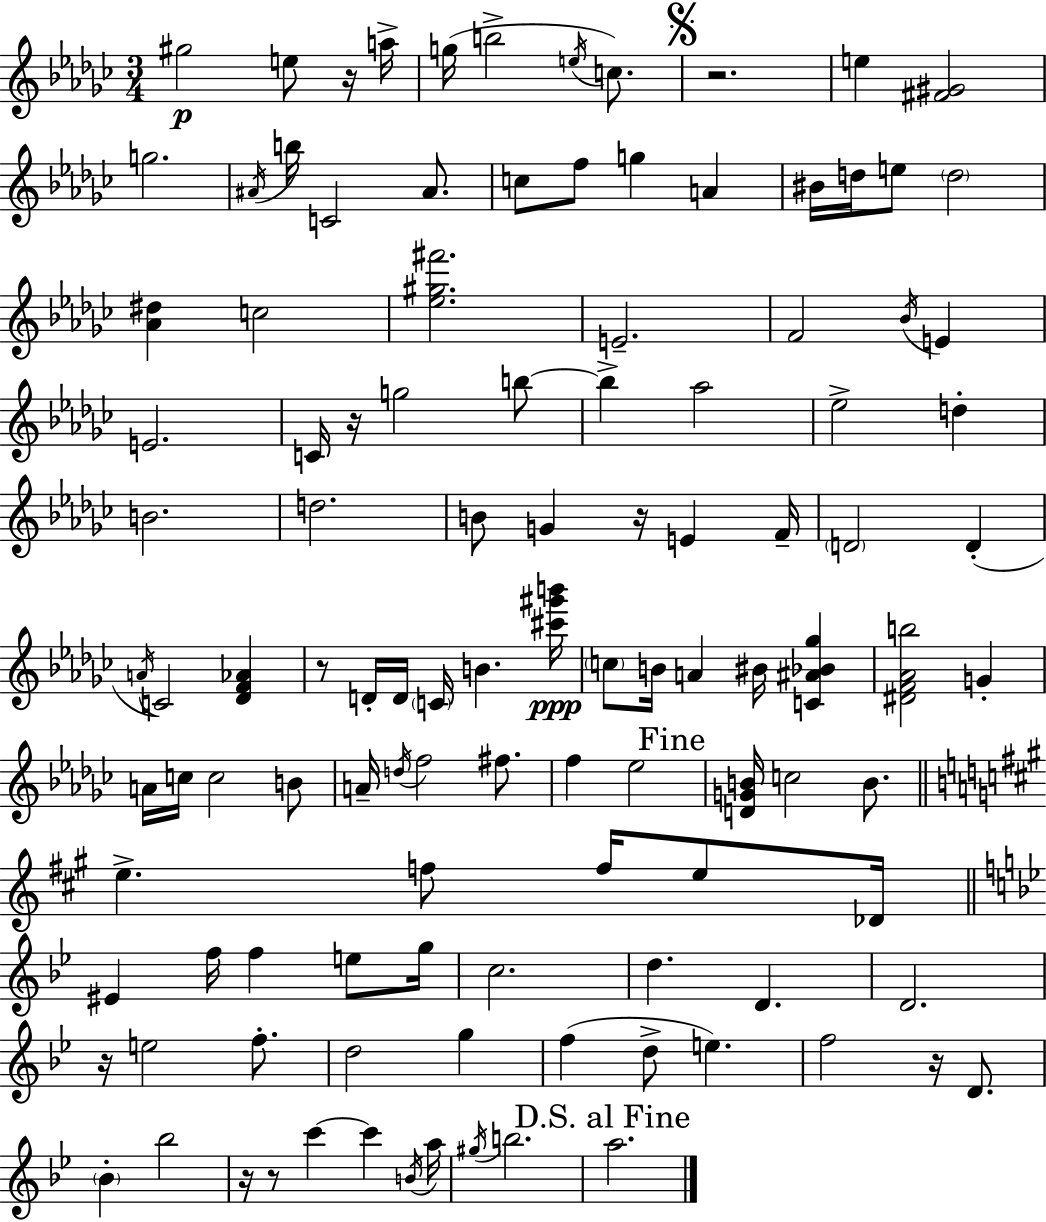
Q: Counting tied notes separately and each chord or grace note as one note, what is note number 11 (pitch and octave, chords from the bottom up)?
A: A#4